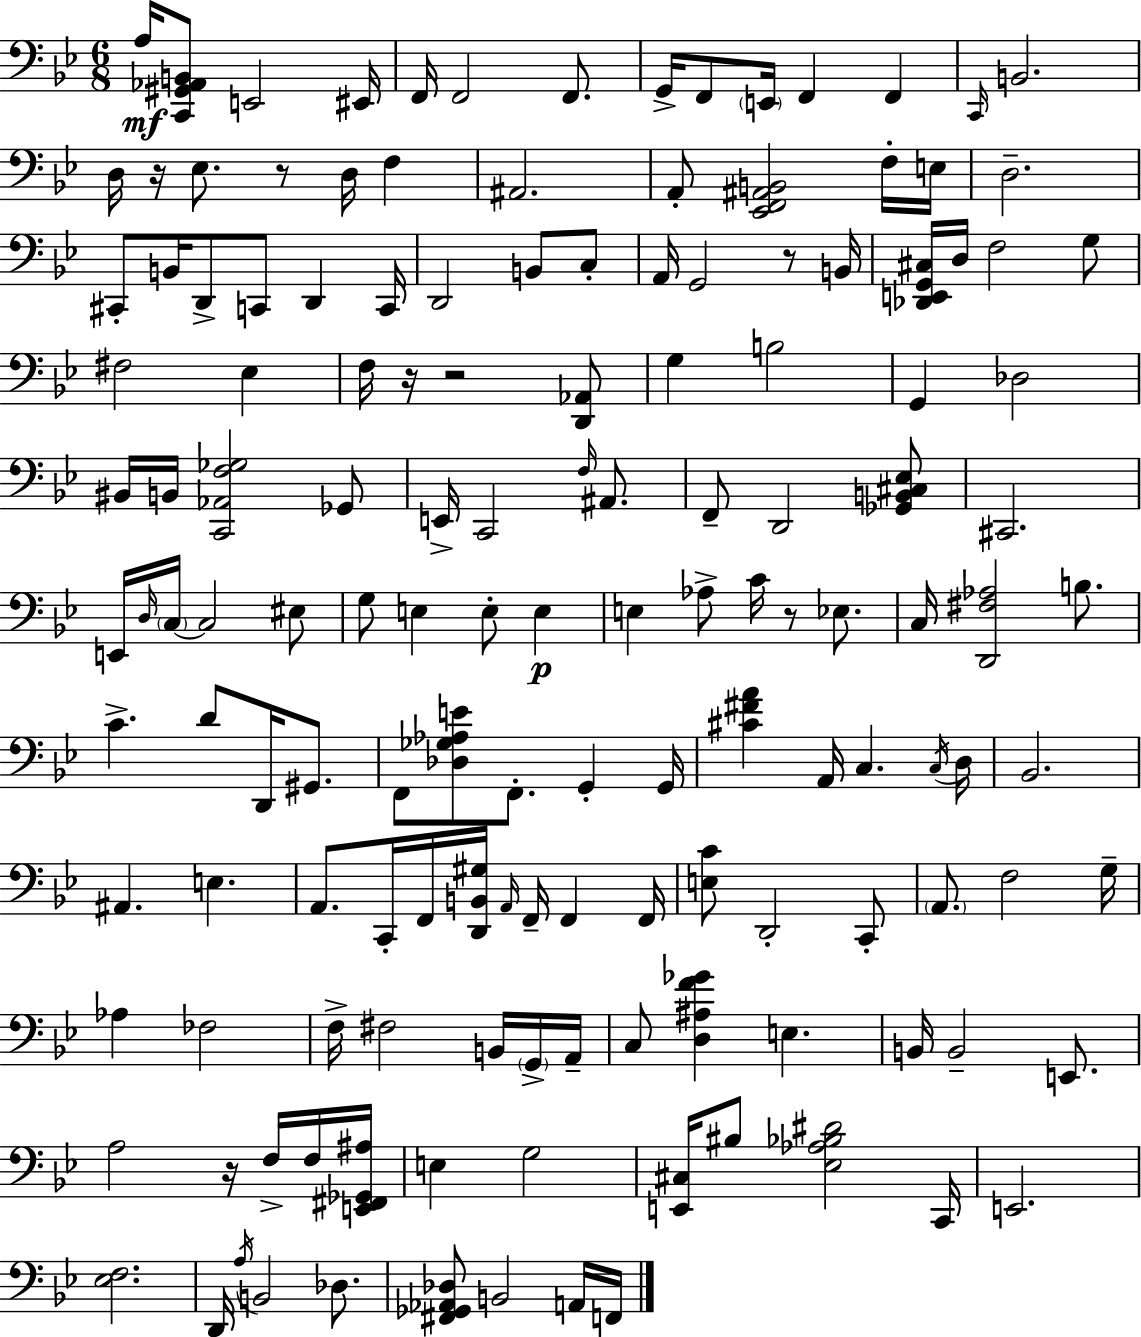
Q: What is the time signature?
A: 6/8